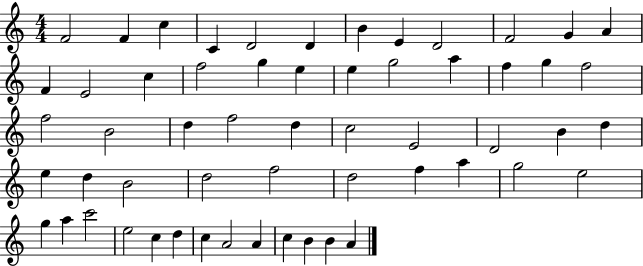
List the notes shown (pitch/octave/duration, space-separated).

F4/h F4/q C5/q C4/q D4/h D4/q B4/q E4/q D4/h F4/h G4/q A4/q F4/q E4/h C5/q F5/h G5/q E5/q E5/q G5/h A5/q F5/q G5/q F5/h F5/h B4/h D5/q F5/h D5/q C5/h E4/h D4/h B4/q D5/q E5/q D5/q B4/h D5/h F5/h D5/h F5/q A5/q G5/h E5/h G5/q A5/q C6/h E5/h C5/q D5/q C5/q A4/h A4/q C5/q B4/q B4/q A4/q